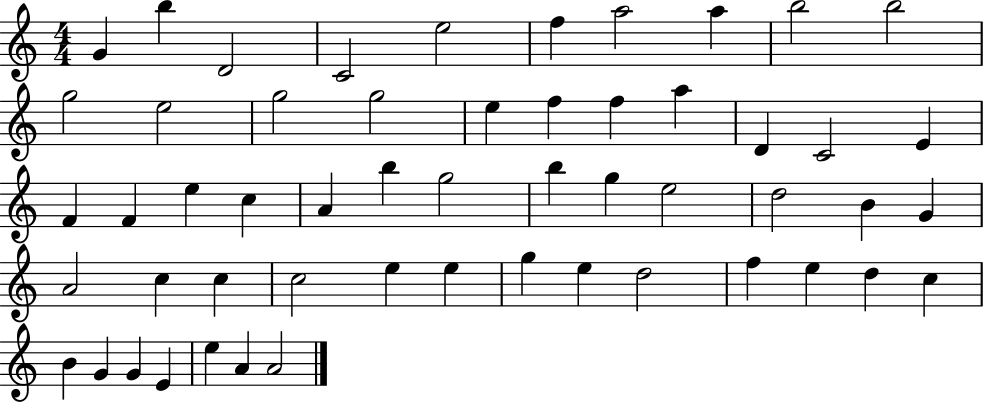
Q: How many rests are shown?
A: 0